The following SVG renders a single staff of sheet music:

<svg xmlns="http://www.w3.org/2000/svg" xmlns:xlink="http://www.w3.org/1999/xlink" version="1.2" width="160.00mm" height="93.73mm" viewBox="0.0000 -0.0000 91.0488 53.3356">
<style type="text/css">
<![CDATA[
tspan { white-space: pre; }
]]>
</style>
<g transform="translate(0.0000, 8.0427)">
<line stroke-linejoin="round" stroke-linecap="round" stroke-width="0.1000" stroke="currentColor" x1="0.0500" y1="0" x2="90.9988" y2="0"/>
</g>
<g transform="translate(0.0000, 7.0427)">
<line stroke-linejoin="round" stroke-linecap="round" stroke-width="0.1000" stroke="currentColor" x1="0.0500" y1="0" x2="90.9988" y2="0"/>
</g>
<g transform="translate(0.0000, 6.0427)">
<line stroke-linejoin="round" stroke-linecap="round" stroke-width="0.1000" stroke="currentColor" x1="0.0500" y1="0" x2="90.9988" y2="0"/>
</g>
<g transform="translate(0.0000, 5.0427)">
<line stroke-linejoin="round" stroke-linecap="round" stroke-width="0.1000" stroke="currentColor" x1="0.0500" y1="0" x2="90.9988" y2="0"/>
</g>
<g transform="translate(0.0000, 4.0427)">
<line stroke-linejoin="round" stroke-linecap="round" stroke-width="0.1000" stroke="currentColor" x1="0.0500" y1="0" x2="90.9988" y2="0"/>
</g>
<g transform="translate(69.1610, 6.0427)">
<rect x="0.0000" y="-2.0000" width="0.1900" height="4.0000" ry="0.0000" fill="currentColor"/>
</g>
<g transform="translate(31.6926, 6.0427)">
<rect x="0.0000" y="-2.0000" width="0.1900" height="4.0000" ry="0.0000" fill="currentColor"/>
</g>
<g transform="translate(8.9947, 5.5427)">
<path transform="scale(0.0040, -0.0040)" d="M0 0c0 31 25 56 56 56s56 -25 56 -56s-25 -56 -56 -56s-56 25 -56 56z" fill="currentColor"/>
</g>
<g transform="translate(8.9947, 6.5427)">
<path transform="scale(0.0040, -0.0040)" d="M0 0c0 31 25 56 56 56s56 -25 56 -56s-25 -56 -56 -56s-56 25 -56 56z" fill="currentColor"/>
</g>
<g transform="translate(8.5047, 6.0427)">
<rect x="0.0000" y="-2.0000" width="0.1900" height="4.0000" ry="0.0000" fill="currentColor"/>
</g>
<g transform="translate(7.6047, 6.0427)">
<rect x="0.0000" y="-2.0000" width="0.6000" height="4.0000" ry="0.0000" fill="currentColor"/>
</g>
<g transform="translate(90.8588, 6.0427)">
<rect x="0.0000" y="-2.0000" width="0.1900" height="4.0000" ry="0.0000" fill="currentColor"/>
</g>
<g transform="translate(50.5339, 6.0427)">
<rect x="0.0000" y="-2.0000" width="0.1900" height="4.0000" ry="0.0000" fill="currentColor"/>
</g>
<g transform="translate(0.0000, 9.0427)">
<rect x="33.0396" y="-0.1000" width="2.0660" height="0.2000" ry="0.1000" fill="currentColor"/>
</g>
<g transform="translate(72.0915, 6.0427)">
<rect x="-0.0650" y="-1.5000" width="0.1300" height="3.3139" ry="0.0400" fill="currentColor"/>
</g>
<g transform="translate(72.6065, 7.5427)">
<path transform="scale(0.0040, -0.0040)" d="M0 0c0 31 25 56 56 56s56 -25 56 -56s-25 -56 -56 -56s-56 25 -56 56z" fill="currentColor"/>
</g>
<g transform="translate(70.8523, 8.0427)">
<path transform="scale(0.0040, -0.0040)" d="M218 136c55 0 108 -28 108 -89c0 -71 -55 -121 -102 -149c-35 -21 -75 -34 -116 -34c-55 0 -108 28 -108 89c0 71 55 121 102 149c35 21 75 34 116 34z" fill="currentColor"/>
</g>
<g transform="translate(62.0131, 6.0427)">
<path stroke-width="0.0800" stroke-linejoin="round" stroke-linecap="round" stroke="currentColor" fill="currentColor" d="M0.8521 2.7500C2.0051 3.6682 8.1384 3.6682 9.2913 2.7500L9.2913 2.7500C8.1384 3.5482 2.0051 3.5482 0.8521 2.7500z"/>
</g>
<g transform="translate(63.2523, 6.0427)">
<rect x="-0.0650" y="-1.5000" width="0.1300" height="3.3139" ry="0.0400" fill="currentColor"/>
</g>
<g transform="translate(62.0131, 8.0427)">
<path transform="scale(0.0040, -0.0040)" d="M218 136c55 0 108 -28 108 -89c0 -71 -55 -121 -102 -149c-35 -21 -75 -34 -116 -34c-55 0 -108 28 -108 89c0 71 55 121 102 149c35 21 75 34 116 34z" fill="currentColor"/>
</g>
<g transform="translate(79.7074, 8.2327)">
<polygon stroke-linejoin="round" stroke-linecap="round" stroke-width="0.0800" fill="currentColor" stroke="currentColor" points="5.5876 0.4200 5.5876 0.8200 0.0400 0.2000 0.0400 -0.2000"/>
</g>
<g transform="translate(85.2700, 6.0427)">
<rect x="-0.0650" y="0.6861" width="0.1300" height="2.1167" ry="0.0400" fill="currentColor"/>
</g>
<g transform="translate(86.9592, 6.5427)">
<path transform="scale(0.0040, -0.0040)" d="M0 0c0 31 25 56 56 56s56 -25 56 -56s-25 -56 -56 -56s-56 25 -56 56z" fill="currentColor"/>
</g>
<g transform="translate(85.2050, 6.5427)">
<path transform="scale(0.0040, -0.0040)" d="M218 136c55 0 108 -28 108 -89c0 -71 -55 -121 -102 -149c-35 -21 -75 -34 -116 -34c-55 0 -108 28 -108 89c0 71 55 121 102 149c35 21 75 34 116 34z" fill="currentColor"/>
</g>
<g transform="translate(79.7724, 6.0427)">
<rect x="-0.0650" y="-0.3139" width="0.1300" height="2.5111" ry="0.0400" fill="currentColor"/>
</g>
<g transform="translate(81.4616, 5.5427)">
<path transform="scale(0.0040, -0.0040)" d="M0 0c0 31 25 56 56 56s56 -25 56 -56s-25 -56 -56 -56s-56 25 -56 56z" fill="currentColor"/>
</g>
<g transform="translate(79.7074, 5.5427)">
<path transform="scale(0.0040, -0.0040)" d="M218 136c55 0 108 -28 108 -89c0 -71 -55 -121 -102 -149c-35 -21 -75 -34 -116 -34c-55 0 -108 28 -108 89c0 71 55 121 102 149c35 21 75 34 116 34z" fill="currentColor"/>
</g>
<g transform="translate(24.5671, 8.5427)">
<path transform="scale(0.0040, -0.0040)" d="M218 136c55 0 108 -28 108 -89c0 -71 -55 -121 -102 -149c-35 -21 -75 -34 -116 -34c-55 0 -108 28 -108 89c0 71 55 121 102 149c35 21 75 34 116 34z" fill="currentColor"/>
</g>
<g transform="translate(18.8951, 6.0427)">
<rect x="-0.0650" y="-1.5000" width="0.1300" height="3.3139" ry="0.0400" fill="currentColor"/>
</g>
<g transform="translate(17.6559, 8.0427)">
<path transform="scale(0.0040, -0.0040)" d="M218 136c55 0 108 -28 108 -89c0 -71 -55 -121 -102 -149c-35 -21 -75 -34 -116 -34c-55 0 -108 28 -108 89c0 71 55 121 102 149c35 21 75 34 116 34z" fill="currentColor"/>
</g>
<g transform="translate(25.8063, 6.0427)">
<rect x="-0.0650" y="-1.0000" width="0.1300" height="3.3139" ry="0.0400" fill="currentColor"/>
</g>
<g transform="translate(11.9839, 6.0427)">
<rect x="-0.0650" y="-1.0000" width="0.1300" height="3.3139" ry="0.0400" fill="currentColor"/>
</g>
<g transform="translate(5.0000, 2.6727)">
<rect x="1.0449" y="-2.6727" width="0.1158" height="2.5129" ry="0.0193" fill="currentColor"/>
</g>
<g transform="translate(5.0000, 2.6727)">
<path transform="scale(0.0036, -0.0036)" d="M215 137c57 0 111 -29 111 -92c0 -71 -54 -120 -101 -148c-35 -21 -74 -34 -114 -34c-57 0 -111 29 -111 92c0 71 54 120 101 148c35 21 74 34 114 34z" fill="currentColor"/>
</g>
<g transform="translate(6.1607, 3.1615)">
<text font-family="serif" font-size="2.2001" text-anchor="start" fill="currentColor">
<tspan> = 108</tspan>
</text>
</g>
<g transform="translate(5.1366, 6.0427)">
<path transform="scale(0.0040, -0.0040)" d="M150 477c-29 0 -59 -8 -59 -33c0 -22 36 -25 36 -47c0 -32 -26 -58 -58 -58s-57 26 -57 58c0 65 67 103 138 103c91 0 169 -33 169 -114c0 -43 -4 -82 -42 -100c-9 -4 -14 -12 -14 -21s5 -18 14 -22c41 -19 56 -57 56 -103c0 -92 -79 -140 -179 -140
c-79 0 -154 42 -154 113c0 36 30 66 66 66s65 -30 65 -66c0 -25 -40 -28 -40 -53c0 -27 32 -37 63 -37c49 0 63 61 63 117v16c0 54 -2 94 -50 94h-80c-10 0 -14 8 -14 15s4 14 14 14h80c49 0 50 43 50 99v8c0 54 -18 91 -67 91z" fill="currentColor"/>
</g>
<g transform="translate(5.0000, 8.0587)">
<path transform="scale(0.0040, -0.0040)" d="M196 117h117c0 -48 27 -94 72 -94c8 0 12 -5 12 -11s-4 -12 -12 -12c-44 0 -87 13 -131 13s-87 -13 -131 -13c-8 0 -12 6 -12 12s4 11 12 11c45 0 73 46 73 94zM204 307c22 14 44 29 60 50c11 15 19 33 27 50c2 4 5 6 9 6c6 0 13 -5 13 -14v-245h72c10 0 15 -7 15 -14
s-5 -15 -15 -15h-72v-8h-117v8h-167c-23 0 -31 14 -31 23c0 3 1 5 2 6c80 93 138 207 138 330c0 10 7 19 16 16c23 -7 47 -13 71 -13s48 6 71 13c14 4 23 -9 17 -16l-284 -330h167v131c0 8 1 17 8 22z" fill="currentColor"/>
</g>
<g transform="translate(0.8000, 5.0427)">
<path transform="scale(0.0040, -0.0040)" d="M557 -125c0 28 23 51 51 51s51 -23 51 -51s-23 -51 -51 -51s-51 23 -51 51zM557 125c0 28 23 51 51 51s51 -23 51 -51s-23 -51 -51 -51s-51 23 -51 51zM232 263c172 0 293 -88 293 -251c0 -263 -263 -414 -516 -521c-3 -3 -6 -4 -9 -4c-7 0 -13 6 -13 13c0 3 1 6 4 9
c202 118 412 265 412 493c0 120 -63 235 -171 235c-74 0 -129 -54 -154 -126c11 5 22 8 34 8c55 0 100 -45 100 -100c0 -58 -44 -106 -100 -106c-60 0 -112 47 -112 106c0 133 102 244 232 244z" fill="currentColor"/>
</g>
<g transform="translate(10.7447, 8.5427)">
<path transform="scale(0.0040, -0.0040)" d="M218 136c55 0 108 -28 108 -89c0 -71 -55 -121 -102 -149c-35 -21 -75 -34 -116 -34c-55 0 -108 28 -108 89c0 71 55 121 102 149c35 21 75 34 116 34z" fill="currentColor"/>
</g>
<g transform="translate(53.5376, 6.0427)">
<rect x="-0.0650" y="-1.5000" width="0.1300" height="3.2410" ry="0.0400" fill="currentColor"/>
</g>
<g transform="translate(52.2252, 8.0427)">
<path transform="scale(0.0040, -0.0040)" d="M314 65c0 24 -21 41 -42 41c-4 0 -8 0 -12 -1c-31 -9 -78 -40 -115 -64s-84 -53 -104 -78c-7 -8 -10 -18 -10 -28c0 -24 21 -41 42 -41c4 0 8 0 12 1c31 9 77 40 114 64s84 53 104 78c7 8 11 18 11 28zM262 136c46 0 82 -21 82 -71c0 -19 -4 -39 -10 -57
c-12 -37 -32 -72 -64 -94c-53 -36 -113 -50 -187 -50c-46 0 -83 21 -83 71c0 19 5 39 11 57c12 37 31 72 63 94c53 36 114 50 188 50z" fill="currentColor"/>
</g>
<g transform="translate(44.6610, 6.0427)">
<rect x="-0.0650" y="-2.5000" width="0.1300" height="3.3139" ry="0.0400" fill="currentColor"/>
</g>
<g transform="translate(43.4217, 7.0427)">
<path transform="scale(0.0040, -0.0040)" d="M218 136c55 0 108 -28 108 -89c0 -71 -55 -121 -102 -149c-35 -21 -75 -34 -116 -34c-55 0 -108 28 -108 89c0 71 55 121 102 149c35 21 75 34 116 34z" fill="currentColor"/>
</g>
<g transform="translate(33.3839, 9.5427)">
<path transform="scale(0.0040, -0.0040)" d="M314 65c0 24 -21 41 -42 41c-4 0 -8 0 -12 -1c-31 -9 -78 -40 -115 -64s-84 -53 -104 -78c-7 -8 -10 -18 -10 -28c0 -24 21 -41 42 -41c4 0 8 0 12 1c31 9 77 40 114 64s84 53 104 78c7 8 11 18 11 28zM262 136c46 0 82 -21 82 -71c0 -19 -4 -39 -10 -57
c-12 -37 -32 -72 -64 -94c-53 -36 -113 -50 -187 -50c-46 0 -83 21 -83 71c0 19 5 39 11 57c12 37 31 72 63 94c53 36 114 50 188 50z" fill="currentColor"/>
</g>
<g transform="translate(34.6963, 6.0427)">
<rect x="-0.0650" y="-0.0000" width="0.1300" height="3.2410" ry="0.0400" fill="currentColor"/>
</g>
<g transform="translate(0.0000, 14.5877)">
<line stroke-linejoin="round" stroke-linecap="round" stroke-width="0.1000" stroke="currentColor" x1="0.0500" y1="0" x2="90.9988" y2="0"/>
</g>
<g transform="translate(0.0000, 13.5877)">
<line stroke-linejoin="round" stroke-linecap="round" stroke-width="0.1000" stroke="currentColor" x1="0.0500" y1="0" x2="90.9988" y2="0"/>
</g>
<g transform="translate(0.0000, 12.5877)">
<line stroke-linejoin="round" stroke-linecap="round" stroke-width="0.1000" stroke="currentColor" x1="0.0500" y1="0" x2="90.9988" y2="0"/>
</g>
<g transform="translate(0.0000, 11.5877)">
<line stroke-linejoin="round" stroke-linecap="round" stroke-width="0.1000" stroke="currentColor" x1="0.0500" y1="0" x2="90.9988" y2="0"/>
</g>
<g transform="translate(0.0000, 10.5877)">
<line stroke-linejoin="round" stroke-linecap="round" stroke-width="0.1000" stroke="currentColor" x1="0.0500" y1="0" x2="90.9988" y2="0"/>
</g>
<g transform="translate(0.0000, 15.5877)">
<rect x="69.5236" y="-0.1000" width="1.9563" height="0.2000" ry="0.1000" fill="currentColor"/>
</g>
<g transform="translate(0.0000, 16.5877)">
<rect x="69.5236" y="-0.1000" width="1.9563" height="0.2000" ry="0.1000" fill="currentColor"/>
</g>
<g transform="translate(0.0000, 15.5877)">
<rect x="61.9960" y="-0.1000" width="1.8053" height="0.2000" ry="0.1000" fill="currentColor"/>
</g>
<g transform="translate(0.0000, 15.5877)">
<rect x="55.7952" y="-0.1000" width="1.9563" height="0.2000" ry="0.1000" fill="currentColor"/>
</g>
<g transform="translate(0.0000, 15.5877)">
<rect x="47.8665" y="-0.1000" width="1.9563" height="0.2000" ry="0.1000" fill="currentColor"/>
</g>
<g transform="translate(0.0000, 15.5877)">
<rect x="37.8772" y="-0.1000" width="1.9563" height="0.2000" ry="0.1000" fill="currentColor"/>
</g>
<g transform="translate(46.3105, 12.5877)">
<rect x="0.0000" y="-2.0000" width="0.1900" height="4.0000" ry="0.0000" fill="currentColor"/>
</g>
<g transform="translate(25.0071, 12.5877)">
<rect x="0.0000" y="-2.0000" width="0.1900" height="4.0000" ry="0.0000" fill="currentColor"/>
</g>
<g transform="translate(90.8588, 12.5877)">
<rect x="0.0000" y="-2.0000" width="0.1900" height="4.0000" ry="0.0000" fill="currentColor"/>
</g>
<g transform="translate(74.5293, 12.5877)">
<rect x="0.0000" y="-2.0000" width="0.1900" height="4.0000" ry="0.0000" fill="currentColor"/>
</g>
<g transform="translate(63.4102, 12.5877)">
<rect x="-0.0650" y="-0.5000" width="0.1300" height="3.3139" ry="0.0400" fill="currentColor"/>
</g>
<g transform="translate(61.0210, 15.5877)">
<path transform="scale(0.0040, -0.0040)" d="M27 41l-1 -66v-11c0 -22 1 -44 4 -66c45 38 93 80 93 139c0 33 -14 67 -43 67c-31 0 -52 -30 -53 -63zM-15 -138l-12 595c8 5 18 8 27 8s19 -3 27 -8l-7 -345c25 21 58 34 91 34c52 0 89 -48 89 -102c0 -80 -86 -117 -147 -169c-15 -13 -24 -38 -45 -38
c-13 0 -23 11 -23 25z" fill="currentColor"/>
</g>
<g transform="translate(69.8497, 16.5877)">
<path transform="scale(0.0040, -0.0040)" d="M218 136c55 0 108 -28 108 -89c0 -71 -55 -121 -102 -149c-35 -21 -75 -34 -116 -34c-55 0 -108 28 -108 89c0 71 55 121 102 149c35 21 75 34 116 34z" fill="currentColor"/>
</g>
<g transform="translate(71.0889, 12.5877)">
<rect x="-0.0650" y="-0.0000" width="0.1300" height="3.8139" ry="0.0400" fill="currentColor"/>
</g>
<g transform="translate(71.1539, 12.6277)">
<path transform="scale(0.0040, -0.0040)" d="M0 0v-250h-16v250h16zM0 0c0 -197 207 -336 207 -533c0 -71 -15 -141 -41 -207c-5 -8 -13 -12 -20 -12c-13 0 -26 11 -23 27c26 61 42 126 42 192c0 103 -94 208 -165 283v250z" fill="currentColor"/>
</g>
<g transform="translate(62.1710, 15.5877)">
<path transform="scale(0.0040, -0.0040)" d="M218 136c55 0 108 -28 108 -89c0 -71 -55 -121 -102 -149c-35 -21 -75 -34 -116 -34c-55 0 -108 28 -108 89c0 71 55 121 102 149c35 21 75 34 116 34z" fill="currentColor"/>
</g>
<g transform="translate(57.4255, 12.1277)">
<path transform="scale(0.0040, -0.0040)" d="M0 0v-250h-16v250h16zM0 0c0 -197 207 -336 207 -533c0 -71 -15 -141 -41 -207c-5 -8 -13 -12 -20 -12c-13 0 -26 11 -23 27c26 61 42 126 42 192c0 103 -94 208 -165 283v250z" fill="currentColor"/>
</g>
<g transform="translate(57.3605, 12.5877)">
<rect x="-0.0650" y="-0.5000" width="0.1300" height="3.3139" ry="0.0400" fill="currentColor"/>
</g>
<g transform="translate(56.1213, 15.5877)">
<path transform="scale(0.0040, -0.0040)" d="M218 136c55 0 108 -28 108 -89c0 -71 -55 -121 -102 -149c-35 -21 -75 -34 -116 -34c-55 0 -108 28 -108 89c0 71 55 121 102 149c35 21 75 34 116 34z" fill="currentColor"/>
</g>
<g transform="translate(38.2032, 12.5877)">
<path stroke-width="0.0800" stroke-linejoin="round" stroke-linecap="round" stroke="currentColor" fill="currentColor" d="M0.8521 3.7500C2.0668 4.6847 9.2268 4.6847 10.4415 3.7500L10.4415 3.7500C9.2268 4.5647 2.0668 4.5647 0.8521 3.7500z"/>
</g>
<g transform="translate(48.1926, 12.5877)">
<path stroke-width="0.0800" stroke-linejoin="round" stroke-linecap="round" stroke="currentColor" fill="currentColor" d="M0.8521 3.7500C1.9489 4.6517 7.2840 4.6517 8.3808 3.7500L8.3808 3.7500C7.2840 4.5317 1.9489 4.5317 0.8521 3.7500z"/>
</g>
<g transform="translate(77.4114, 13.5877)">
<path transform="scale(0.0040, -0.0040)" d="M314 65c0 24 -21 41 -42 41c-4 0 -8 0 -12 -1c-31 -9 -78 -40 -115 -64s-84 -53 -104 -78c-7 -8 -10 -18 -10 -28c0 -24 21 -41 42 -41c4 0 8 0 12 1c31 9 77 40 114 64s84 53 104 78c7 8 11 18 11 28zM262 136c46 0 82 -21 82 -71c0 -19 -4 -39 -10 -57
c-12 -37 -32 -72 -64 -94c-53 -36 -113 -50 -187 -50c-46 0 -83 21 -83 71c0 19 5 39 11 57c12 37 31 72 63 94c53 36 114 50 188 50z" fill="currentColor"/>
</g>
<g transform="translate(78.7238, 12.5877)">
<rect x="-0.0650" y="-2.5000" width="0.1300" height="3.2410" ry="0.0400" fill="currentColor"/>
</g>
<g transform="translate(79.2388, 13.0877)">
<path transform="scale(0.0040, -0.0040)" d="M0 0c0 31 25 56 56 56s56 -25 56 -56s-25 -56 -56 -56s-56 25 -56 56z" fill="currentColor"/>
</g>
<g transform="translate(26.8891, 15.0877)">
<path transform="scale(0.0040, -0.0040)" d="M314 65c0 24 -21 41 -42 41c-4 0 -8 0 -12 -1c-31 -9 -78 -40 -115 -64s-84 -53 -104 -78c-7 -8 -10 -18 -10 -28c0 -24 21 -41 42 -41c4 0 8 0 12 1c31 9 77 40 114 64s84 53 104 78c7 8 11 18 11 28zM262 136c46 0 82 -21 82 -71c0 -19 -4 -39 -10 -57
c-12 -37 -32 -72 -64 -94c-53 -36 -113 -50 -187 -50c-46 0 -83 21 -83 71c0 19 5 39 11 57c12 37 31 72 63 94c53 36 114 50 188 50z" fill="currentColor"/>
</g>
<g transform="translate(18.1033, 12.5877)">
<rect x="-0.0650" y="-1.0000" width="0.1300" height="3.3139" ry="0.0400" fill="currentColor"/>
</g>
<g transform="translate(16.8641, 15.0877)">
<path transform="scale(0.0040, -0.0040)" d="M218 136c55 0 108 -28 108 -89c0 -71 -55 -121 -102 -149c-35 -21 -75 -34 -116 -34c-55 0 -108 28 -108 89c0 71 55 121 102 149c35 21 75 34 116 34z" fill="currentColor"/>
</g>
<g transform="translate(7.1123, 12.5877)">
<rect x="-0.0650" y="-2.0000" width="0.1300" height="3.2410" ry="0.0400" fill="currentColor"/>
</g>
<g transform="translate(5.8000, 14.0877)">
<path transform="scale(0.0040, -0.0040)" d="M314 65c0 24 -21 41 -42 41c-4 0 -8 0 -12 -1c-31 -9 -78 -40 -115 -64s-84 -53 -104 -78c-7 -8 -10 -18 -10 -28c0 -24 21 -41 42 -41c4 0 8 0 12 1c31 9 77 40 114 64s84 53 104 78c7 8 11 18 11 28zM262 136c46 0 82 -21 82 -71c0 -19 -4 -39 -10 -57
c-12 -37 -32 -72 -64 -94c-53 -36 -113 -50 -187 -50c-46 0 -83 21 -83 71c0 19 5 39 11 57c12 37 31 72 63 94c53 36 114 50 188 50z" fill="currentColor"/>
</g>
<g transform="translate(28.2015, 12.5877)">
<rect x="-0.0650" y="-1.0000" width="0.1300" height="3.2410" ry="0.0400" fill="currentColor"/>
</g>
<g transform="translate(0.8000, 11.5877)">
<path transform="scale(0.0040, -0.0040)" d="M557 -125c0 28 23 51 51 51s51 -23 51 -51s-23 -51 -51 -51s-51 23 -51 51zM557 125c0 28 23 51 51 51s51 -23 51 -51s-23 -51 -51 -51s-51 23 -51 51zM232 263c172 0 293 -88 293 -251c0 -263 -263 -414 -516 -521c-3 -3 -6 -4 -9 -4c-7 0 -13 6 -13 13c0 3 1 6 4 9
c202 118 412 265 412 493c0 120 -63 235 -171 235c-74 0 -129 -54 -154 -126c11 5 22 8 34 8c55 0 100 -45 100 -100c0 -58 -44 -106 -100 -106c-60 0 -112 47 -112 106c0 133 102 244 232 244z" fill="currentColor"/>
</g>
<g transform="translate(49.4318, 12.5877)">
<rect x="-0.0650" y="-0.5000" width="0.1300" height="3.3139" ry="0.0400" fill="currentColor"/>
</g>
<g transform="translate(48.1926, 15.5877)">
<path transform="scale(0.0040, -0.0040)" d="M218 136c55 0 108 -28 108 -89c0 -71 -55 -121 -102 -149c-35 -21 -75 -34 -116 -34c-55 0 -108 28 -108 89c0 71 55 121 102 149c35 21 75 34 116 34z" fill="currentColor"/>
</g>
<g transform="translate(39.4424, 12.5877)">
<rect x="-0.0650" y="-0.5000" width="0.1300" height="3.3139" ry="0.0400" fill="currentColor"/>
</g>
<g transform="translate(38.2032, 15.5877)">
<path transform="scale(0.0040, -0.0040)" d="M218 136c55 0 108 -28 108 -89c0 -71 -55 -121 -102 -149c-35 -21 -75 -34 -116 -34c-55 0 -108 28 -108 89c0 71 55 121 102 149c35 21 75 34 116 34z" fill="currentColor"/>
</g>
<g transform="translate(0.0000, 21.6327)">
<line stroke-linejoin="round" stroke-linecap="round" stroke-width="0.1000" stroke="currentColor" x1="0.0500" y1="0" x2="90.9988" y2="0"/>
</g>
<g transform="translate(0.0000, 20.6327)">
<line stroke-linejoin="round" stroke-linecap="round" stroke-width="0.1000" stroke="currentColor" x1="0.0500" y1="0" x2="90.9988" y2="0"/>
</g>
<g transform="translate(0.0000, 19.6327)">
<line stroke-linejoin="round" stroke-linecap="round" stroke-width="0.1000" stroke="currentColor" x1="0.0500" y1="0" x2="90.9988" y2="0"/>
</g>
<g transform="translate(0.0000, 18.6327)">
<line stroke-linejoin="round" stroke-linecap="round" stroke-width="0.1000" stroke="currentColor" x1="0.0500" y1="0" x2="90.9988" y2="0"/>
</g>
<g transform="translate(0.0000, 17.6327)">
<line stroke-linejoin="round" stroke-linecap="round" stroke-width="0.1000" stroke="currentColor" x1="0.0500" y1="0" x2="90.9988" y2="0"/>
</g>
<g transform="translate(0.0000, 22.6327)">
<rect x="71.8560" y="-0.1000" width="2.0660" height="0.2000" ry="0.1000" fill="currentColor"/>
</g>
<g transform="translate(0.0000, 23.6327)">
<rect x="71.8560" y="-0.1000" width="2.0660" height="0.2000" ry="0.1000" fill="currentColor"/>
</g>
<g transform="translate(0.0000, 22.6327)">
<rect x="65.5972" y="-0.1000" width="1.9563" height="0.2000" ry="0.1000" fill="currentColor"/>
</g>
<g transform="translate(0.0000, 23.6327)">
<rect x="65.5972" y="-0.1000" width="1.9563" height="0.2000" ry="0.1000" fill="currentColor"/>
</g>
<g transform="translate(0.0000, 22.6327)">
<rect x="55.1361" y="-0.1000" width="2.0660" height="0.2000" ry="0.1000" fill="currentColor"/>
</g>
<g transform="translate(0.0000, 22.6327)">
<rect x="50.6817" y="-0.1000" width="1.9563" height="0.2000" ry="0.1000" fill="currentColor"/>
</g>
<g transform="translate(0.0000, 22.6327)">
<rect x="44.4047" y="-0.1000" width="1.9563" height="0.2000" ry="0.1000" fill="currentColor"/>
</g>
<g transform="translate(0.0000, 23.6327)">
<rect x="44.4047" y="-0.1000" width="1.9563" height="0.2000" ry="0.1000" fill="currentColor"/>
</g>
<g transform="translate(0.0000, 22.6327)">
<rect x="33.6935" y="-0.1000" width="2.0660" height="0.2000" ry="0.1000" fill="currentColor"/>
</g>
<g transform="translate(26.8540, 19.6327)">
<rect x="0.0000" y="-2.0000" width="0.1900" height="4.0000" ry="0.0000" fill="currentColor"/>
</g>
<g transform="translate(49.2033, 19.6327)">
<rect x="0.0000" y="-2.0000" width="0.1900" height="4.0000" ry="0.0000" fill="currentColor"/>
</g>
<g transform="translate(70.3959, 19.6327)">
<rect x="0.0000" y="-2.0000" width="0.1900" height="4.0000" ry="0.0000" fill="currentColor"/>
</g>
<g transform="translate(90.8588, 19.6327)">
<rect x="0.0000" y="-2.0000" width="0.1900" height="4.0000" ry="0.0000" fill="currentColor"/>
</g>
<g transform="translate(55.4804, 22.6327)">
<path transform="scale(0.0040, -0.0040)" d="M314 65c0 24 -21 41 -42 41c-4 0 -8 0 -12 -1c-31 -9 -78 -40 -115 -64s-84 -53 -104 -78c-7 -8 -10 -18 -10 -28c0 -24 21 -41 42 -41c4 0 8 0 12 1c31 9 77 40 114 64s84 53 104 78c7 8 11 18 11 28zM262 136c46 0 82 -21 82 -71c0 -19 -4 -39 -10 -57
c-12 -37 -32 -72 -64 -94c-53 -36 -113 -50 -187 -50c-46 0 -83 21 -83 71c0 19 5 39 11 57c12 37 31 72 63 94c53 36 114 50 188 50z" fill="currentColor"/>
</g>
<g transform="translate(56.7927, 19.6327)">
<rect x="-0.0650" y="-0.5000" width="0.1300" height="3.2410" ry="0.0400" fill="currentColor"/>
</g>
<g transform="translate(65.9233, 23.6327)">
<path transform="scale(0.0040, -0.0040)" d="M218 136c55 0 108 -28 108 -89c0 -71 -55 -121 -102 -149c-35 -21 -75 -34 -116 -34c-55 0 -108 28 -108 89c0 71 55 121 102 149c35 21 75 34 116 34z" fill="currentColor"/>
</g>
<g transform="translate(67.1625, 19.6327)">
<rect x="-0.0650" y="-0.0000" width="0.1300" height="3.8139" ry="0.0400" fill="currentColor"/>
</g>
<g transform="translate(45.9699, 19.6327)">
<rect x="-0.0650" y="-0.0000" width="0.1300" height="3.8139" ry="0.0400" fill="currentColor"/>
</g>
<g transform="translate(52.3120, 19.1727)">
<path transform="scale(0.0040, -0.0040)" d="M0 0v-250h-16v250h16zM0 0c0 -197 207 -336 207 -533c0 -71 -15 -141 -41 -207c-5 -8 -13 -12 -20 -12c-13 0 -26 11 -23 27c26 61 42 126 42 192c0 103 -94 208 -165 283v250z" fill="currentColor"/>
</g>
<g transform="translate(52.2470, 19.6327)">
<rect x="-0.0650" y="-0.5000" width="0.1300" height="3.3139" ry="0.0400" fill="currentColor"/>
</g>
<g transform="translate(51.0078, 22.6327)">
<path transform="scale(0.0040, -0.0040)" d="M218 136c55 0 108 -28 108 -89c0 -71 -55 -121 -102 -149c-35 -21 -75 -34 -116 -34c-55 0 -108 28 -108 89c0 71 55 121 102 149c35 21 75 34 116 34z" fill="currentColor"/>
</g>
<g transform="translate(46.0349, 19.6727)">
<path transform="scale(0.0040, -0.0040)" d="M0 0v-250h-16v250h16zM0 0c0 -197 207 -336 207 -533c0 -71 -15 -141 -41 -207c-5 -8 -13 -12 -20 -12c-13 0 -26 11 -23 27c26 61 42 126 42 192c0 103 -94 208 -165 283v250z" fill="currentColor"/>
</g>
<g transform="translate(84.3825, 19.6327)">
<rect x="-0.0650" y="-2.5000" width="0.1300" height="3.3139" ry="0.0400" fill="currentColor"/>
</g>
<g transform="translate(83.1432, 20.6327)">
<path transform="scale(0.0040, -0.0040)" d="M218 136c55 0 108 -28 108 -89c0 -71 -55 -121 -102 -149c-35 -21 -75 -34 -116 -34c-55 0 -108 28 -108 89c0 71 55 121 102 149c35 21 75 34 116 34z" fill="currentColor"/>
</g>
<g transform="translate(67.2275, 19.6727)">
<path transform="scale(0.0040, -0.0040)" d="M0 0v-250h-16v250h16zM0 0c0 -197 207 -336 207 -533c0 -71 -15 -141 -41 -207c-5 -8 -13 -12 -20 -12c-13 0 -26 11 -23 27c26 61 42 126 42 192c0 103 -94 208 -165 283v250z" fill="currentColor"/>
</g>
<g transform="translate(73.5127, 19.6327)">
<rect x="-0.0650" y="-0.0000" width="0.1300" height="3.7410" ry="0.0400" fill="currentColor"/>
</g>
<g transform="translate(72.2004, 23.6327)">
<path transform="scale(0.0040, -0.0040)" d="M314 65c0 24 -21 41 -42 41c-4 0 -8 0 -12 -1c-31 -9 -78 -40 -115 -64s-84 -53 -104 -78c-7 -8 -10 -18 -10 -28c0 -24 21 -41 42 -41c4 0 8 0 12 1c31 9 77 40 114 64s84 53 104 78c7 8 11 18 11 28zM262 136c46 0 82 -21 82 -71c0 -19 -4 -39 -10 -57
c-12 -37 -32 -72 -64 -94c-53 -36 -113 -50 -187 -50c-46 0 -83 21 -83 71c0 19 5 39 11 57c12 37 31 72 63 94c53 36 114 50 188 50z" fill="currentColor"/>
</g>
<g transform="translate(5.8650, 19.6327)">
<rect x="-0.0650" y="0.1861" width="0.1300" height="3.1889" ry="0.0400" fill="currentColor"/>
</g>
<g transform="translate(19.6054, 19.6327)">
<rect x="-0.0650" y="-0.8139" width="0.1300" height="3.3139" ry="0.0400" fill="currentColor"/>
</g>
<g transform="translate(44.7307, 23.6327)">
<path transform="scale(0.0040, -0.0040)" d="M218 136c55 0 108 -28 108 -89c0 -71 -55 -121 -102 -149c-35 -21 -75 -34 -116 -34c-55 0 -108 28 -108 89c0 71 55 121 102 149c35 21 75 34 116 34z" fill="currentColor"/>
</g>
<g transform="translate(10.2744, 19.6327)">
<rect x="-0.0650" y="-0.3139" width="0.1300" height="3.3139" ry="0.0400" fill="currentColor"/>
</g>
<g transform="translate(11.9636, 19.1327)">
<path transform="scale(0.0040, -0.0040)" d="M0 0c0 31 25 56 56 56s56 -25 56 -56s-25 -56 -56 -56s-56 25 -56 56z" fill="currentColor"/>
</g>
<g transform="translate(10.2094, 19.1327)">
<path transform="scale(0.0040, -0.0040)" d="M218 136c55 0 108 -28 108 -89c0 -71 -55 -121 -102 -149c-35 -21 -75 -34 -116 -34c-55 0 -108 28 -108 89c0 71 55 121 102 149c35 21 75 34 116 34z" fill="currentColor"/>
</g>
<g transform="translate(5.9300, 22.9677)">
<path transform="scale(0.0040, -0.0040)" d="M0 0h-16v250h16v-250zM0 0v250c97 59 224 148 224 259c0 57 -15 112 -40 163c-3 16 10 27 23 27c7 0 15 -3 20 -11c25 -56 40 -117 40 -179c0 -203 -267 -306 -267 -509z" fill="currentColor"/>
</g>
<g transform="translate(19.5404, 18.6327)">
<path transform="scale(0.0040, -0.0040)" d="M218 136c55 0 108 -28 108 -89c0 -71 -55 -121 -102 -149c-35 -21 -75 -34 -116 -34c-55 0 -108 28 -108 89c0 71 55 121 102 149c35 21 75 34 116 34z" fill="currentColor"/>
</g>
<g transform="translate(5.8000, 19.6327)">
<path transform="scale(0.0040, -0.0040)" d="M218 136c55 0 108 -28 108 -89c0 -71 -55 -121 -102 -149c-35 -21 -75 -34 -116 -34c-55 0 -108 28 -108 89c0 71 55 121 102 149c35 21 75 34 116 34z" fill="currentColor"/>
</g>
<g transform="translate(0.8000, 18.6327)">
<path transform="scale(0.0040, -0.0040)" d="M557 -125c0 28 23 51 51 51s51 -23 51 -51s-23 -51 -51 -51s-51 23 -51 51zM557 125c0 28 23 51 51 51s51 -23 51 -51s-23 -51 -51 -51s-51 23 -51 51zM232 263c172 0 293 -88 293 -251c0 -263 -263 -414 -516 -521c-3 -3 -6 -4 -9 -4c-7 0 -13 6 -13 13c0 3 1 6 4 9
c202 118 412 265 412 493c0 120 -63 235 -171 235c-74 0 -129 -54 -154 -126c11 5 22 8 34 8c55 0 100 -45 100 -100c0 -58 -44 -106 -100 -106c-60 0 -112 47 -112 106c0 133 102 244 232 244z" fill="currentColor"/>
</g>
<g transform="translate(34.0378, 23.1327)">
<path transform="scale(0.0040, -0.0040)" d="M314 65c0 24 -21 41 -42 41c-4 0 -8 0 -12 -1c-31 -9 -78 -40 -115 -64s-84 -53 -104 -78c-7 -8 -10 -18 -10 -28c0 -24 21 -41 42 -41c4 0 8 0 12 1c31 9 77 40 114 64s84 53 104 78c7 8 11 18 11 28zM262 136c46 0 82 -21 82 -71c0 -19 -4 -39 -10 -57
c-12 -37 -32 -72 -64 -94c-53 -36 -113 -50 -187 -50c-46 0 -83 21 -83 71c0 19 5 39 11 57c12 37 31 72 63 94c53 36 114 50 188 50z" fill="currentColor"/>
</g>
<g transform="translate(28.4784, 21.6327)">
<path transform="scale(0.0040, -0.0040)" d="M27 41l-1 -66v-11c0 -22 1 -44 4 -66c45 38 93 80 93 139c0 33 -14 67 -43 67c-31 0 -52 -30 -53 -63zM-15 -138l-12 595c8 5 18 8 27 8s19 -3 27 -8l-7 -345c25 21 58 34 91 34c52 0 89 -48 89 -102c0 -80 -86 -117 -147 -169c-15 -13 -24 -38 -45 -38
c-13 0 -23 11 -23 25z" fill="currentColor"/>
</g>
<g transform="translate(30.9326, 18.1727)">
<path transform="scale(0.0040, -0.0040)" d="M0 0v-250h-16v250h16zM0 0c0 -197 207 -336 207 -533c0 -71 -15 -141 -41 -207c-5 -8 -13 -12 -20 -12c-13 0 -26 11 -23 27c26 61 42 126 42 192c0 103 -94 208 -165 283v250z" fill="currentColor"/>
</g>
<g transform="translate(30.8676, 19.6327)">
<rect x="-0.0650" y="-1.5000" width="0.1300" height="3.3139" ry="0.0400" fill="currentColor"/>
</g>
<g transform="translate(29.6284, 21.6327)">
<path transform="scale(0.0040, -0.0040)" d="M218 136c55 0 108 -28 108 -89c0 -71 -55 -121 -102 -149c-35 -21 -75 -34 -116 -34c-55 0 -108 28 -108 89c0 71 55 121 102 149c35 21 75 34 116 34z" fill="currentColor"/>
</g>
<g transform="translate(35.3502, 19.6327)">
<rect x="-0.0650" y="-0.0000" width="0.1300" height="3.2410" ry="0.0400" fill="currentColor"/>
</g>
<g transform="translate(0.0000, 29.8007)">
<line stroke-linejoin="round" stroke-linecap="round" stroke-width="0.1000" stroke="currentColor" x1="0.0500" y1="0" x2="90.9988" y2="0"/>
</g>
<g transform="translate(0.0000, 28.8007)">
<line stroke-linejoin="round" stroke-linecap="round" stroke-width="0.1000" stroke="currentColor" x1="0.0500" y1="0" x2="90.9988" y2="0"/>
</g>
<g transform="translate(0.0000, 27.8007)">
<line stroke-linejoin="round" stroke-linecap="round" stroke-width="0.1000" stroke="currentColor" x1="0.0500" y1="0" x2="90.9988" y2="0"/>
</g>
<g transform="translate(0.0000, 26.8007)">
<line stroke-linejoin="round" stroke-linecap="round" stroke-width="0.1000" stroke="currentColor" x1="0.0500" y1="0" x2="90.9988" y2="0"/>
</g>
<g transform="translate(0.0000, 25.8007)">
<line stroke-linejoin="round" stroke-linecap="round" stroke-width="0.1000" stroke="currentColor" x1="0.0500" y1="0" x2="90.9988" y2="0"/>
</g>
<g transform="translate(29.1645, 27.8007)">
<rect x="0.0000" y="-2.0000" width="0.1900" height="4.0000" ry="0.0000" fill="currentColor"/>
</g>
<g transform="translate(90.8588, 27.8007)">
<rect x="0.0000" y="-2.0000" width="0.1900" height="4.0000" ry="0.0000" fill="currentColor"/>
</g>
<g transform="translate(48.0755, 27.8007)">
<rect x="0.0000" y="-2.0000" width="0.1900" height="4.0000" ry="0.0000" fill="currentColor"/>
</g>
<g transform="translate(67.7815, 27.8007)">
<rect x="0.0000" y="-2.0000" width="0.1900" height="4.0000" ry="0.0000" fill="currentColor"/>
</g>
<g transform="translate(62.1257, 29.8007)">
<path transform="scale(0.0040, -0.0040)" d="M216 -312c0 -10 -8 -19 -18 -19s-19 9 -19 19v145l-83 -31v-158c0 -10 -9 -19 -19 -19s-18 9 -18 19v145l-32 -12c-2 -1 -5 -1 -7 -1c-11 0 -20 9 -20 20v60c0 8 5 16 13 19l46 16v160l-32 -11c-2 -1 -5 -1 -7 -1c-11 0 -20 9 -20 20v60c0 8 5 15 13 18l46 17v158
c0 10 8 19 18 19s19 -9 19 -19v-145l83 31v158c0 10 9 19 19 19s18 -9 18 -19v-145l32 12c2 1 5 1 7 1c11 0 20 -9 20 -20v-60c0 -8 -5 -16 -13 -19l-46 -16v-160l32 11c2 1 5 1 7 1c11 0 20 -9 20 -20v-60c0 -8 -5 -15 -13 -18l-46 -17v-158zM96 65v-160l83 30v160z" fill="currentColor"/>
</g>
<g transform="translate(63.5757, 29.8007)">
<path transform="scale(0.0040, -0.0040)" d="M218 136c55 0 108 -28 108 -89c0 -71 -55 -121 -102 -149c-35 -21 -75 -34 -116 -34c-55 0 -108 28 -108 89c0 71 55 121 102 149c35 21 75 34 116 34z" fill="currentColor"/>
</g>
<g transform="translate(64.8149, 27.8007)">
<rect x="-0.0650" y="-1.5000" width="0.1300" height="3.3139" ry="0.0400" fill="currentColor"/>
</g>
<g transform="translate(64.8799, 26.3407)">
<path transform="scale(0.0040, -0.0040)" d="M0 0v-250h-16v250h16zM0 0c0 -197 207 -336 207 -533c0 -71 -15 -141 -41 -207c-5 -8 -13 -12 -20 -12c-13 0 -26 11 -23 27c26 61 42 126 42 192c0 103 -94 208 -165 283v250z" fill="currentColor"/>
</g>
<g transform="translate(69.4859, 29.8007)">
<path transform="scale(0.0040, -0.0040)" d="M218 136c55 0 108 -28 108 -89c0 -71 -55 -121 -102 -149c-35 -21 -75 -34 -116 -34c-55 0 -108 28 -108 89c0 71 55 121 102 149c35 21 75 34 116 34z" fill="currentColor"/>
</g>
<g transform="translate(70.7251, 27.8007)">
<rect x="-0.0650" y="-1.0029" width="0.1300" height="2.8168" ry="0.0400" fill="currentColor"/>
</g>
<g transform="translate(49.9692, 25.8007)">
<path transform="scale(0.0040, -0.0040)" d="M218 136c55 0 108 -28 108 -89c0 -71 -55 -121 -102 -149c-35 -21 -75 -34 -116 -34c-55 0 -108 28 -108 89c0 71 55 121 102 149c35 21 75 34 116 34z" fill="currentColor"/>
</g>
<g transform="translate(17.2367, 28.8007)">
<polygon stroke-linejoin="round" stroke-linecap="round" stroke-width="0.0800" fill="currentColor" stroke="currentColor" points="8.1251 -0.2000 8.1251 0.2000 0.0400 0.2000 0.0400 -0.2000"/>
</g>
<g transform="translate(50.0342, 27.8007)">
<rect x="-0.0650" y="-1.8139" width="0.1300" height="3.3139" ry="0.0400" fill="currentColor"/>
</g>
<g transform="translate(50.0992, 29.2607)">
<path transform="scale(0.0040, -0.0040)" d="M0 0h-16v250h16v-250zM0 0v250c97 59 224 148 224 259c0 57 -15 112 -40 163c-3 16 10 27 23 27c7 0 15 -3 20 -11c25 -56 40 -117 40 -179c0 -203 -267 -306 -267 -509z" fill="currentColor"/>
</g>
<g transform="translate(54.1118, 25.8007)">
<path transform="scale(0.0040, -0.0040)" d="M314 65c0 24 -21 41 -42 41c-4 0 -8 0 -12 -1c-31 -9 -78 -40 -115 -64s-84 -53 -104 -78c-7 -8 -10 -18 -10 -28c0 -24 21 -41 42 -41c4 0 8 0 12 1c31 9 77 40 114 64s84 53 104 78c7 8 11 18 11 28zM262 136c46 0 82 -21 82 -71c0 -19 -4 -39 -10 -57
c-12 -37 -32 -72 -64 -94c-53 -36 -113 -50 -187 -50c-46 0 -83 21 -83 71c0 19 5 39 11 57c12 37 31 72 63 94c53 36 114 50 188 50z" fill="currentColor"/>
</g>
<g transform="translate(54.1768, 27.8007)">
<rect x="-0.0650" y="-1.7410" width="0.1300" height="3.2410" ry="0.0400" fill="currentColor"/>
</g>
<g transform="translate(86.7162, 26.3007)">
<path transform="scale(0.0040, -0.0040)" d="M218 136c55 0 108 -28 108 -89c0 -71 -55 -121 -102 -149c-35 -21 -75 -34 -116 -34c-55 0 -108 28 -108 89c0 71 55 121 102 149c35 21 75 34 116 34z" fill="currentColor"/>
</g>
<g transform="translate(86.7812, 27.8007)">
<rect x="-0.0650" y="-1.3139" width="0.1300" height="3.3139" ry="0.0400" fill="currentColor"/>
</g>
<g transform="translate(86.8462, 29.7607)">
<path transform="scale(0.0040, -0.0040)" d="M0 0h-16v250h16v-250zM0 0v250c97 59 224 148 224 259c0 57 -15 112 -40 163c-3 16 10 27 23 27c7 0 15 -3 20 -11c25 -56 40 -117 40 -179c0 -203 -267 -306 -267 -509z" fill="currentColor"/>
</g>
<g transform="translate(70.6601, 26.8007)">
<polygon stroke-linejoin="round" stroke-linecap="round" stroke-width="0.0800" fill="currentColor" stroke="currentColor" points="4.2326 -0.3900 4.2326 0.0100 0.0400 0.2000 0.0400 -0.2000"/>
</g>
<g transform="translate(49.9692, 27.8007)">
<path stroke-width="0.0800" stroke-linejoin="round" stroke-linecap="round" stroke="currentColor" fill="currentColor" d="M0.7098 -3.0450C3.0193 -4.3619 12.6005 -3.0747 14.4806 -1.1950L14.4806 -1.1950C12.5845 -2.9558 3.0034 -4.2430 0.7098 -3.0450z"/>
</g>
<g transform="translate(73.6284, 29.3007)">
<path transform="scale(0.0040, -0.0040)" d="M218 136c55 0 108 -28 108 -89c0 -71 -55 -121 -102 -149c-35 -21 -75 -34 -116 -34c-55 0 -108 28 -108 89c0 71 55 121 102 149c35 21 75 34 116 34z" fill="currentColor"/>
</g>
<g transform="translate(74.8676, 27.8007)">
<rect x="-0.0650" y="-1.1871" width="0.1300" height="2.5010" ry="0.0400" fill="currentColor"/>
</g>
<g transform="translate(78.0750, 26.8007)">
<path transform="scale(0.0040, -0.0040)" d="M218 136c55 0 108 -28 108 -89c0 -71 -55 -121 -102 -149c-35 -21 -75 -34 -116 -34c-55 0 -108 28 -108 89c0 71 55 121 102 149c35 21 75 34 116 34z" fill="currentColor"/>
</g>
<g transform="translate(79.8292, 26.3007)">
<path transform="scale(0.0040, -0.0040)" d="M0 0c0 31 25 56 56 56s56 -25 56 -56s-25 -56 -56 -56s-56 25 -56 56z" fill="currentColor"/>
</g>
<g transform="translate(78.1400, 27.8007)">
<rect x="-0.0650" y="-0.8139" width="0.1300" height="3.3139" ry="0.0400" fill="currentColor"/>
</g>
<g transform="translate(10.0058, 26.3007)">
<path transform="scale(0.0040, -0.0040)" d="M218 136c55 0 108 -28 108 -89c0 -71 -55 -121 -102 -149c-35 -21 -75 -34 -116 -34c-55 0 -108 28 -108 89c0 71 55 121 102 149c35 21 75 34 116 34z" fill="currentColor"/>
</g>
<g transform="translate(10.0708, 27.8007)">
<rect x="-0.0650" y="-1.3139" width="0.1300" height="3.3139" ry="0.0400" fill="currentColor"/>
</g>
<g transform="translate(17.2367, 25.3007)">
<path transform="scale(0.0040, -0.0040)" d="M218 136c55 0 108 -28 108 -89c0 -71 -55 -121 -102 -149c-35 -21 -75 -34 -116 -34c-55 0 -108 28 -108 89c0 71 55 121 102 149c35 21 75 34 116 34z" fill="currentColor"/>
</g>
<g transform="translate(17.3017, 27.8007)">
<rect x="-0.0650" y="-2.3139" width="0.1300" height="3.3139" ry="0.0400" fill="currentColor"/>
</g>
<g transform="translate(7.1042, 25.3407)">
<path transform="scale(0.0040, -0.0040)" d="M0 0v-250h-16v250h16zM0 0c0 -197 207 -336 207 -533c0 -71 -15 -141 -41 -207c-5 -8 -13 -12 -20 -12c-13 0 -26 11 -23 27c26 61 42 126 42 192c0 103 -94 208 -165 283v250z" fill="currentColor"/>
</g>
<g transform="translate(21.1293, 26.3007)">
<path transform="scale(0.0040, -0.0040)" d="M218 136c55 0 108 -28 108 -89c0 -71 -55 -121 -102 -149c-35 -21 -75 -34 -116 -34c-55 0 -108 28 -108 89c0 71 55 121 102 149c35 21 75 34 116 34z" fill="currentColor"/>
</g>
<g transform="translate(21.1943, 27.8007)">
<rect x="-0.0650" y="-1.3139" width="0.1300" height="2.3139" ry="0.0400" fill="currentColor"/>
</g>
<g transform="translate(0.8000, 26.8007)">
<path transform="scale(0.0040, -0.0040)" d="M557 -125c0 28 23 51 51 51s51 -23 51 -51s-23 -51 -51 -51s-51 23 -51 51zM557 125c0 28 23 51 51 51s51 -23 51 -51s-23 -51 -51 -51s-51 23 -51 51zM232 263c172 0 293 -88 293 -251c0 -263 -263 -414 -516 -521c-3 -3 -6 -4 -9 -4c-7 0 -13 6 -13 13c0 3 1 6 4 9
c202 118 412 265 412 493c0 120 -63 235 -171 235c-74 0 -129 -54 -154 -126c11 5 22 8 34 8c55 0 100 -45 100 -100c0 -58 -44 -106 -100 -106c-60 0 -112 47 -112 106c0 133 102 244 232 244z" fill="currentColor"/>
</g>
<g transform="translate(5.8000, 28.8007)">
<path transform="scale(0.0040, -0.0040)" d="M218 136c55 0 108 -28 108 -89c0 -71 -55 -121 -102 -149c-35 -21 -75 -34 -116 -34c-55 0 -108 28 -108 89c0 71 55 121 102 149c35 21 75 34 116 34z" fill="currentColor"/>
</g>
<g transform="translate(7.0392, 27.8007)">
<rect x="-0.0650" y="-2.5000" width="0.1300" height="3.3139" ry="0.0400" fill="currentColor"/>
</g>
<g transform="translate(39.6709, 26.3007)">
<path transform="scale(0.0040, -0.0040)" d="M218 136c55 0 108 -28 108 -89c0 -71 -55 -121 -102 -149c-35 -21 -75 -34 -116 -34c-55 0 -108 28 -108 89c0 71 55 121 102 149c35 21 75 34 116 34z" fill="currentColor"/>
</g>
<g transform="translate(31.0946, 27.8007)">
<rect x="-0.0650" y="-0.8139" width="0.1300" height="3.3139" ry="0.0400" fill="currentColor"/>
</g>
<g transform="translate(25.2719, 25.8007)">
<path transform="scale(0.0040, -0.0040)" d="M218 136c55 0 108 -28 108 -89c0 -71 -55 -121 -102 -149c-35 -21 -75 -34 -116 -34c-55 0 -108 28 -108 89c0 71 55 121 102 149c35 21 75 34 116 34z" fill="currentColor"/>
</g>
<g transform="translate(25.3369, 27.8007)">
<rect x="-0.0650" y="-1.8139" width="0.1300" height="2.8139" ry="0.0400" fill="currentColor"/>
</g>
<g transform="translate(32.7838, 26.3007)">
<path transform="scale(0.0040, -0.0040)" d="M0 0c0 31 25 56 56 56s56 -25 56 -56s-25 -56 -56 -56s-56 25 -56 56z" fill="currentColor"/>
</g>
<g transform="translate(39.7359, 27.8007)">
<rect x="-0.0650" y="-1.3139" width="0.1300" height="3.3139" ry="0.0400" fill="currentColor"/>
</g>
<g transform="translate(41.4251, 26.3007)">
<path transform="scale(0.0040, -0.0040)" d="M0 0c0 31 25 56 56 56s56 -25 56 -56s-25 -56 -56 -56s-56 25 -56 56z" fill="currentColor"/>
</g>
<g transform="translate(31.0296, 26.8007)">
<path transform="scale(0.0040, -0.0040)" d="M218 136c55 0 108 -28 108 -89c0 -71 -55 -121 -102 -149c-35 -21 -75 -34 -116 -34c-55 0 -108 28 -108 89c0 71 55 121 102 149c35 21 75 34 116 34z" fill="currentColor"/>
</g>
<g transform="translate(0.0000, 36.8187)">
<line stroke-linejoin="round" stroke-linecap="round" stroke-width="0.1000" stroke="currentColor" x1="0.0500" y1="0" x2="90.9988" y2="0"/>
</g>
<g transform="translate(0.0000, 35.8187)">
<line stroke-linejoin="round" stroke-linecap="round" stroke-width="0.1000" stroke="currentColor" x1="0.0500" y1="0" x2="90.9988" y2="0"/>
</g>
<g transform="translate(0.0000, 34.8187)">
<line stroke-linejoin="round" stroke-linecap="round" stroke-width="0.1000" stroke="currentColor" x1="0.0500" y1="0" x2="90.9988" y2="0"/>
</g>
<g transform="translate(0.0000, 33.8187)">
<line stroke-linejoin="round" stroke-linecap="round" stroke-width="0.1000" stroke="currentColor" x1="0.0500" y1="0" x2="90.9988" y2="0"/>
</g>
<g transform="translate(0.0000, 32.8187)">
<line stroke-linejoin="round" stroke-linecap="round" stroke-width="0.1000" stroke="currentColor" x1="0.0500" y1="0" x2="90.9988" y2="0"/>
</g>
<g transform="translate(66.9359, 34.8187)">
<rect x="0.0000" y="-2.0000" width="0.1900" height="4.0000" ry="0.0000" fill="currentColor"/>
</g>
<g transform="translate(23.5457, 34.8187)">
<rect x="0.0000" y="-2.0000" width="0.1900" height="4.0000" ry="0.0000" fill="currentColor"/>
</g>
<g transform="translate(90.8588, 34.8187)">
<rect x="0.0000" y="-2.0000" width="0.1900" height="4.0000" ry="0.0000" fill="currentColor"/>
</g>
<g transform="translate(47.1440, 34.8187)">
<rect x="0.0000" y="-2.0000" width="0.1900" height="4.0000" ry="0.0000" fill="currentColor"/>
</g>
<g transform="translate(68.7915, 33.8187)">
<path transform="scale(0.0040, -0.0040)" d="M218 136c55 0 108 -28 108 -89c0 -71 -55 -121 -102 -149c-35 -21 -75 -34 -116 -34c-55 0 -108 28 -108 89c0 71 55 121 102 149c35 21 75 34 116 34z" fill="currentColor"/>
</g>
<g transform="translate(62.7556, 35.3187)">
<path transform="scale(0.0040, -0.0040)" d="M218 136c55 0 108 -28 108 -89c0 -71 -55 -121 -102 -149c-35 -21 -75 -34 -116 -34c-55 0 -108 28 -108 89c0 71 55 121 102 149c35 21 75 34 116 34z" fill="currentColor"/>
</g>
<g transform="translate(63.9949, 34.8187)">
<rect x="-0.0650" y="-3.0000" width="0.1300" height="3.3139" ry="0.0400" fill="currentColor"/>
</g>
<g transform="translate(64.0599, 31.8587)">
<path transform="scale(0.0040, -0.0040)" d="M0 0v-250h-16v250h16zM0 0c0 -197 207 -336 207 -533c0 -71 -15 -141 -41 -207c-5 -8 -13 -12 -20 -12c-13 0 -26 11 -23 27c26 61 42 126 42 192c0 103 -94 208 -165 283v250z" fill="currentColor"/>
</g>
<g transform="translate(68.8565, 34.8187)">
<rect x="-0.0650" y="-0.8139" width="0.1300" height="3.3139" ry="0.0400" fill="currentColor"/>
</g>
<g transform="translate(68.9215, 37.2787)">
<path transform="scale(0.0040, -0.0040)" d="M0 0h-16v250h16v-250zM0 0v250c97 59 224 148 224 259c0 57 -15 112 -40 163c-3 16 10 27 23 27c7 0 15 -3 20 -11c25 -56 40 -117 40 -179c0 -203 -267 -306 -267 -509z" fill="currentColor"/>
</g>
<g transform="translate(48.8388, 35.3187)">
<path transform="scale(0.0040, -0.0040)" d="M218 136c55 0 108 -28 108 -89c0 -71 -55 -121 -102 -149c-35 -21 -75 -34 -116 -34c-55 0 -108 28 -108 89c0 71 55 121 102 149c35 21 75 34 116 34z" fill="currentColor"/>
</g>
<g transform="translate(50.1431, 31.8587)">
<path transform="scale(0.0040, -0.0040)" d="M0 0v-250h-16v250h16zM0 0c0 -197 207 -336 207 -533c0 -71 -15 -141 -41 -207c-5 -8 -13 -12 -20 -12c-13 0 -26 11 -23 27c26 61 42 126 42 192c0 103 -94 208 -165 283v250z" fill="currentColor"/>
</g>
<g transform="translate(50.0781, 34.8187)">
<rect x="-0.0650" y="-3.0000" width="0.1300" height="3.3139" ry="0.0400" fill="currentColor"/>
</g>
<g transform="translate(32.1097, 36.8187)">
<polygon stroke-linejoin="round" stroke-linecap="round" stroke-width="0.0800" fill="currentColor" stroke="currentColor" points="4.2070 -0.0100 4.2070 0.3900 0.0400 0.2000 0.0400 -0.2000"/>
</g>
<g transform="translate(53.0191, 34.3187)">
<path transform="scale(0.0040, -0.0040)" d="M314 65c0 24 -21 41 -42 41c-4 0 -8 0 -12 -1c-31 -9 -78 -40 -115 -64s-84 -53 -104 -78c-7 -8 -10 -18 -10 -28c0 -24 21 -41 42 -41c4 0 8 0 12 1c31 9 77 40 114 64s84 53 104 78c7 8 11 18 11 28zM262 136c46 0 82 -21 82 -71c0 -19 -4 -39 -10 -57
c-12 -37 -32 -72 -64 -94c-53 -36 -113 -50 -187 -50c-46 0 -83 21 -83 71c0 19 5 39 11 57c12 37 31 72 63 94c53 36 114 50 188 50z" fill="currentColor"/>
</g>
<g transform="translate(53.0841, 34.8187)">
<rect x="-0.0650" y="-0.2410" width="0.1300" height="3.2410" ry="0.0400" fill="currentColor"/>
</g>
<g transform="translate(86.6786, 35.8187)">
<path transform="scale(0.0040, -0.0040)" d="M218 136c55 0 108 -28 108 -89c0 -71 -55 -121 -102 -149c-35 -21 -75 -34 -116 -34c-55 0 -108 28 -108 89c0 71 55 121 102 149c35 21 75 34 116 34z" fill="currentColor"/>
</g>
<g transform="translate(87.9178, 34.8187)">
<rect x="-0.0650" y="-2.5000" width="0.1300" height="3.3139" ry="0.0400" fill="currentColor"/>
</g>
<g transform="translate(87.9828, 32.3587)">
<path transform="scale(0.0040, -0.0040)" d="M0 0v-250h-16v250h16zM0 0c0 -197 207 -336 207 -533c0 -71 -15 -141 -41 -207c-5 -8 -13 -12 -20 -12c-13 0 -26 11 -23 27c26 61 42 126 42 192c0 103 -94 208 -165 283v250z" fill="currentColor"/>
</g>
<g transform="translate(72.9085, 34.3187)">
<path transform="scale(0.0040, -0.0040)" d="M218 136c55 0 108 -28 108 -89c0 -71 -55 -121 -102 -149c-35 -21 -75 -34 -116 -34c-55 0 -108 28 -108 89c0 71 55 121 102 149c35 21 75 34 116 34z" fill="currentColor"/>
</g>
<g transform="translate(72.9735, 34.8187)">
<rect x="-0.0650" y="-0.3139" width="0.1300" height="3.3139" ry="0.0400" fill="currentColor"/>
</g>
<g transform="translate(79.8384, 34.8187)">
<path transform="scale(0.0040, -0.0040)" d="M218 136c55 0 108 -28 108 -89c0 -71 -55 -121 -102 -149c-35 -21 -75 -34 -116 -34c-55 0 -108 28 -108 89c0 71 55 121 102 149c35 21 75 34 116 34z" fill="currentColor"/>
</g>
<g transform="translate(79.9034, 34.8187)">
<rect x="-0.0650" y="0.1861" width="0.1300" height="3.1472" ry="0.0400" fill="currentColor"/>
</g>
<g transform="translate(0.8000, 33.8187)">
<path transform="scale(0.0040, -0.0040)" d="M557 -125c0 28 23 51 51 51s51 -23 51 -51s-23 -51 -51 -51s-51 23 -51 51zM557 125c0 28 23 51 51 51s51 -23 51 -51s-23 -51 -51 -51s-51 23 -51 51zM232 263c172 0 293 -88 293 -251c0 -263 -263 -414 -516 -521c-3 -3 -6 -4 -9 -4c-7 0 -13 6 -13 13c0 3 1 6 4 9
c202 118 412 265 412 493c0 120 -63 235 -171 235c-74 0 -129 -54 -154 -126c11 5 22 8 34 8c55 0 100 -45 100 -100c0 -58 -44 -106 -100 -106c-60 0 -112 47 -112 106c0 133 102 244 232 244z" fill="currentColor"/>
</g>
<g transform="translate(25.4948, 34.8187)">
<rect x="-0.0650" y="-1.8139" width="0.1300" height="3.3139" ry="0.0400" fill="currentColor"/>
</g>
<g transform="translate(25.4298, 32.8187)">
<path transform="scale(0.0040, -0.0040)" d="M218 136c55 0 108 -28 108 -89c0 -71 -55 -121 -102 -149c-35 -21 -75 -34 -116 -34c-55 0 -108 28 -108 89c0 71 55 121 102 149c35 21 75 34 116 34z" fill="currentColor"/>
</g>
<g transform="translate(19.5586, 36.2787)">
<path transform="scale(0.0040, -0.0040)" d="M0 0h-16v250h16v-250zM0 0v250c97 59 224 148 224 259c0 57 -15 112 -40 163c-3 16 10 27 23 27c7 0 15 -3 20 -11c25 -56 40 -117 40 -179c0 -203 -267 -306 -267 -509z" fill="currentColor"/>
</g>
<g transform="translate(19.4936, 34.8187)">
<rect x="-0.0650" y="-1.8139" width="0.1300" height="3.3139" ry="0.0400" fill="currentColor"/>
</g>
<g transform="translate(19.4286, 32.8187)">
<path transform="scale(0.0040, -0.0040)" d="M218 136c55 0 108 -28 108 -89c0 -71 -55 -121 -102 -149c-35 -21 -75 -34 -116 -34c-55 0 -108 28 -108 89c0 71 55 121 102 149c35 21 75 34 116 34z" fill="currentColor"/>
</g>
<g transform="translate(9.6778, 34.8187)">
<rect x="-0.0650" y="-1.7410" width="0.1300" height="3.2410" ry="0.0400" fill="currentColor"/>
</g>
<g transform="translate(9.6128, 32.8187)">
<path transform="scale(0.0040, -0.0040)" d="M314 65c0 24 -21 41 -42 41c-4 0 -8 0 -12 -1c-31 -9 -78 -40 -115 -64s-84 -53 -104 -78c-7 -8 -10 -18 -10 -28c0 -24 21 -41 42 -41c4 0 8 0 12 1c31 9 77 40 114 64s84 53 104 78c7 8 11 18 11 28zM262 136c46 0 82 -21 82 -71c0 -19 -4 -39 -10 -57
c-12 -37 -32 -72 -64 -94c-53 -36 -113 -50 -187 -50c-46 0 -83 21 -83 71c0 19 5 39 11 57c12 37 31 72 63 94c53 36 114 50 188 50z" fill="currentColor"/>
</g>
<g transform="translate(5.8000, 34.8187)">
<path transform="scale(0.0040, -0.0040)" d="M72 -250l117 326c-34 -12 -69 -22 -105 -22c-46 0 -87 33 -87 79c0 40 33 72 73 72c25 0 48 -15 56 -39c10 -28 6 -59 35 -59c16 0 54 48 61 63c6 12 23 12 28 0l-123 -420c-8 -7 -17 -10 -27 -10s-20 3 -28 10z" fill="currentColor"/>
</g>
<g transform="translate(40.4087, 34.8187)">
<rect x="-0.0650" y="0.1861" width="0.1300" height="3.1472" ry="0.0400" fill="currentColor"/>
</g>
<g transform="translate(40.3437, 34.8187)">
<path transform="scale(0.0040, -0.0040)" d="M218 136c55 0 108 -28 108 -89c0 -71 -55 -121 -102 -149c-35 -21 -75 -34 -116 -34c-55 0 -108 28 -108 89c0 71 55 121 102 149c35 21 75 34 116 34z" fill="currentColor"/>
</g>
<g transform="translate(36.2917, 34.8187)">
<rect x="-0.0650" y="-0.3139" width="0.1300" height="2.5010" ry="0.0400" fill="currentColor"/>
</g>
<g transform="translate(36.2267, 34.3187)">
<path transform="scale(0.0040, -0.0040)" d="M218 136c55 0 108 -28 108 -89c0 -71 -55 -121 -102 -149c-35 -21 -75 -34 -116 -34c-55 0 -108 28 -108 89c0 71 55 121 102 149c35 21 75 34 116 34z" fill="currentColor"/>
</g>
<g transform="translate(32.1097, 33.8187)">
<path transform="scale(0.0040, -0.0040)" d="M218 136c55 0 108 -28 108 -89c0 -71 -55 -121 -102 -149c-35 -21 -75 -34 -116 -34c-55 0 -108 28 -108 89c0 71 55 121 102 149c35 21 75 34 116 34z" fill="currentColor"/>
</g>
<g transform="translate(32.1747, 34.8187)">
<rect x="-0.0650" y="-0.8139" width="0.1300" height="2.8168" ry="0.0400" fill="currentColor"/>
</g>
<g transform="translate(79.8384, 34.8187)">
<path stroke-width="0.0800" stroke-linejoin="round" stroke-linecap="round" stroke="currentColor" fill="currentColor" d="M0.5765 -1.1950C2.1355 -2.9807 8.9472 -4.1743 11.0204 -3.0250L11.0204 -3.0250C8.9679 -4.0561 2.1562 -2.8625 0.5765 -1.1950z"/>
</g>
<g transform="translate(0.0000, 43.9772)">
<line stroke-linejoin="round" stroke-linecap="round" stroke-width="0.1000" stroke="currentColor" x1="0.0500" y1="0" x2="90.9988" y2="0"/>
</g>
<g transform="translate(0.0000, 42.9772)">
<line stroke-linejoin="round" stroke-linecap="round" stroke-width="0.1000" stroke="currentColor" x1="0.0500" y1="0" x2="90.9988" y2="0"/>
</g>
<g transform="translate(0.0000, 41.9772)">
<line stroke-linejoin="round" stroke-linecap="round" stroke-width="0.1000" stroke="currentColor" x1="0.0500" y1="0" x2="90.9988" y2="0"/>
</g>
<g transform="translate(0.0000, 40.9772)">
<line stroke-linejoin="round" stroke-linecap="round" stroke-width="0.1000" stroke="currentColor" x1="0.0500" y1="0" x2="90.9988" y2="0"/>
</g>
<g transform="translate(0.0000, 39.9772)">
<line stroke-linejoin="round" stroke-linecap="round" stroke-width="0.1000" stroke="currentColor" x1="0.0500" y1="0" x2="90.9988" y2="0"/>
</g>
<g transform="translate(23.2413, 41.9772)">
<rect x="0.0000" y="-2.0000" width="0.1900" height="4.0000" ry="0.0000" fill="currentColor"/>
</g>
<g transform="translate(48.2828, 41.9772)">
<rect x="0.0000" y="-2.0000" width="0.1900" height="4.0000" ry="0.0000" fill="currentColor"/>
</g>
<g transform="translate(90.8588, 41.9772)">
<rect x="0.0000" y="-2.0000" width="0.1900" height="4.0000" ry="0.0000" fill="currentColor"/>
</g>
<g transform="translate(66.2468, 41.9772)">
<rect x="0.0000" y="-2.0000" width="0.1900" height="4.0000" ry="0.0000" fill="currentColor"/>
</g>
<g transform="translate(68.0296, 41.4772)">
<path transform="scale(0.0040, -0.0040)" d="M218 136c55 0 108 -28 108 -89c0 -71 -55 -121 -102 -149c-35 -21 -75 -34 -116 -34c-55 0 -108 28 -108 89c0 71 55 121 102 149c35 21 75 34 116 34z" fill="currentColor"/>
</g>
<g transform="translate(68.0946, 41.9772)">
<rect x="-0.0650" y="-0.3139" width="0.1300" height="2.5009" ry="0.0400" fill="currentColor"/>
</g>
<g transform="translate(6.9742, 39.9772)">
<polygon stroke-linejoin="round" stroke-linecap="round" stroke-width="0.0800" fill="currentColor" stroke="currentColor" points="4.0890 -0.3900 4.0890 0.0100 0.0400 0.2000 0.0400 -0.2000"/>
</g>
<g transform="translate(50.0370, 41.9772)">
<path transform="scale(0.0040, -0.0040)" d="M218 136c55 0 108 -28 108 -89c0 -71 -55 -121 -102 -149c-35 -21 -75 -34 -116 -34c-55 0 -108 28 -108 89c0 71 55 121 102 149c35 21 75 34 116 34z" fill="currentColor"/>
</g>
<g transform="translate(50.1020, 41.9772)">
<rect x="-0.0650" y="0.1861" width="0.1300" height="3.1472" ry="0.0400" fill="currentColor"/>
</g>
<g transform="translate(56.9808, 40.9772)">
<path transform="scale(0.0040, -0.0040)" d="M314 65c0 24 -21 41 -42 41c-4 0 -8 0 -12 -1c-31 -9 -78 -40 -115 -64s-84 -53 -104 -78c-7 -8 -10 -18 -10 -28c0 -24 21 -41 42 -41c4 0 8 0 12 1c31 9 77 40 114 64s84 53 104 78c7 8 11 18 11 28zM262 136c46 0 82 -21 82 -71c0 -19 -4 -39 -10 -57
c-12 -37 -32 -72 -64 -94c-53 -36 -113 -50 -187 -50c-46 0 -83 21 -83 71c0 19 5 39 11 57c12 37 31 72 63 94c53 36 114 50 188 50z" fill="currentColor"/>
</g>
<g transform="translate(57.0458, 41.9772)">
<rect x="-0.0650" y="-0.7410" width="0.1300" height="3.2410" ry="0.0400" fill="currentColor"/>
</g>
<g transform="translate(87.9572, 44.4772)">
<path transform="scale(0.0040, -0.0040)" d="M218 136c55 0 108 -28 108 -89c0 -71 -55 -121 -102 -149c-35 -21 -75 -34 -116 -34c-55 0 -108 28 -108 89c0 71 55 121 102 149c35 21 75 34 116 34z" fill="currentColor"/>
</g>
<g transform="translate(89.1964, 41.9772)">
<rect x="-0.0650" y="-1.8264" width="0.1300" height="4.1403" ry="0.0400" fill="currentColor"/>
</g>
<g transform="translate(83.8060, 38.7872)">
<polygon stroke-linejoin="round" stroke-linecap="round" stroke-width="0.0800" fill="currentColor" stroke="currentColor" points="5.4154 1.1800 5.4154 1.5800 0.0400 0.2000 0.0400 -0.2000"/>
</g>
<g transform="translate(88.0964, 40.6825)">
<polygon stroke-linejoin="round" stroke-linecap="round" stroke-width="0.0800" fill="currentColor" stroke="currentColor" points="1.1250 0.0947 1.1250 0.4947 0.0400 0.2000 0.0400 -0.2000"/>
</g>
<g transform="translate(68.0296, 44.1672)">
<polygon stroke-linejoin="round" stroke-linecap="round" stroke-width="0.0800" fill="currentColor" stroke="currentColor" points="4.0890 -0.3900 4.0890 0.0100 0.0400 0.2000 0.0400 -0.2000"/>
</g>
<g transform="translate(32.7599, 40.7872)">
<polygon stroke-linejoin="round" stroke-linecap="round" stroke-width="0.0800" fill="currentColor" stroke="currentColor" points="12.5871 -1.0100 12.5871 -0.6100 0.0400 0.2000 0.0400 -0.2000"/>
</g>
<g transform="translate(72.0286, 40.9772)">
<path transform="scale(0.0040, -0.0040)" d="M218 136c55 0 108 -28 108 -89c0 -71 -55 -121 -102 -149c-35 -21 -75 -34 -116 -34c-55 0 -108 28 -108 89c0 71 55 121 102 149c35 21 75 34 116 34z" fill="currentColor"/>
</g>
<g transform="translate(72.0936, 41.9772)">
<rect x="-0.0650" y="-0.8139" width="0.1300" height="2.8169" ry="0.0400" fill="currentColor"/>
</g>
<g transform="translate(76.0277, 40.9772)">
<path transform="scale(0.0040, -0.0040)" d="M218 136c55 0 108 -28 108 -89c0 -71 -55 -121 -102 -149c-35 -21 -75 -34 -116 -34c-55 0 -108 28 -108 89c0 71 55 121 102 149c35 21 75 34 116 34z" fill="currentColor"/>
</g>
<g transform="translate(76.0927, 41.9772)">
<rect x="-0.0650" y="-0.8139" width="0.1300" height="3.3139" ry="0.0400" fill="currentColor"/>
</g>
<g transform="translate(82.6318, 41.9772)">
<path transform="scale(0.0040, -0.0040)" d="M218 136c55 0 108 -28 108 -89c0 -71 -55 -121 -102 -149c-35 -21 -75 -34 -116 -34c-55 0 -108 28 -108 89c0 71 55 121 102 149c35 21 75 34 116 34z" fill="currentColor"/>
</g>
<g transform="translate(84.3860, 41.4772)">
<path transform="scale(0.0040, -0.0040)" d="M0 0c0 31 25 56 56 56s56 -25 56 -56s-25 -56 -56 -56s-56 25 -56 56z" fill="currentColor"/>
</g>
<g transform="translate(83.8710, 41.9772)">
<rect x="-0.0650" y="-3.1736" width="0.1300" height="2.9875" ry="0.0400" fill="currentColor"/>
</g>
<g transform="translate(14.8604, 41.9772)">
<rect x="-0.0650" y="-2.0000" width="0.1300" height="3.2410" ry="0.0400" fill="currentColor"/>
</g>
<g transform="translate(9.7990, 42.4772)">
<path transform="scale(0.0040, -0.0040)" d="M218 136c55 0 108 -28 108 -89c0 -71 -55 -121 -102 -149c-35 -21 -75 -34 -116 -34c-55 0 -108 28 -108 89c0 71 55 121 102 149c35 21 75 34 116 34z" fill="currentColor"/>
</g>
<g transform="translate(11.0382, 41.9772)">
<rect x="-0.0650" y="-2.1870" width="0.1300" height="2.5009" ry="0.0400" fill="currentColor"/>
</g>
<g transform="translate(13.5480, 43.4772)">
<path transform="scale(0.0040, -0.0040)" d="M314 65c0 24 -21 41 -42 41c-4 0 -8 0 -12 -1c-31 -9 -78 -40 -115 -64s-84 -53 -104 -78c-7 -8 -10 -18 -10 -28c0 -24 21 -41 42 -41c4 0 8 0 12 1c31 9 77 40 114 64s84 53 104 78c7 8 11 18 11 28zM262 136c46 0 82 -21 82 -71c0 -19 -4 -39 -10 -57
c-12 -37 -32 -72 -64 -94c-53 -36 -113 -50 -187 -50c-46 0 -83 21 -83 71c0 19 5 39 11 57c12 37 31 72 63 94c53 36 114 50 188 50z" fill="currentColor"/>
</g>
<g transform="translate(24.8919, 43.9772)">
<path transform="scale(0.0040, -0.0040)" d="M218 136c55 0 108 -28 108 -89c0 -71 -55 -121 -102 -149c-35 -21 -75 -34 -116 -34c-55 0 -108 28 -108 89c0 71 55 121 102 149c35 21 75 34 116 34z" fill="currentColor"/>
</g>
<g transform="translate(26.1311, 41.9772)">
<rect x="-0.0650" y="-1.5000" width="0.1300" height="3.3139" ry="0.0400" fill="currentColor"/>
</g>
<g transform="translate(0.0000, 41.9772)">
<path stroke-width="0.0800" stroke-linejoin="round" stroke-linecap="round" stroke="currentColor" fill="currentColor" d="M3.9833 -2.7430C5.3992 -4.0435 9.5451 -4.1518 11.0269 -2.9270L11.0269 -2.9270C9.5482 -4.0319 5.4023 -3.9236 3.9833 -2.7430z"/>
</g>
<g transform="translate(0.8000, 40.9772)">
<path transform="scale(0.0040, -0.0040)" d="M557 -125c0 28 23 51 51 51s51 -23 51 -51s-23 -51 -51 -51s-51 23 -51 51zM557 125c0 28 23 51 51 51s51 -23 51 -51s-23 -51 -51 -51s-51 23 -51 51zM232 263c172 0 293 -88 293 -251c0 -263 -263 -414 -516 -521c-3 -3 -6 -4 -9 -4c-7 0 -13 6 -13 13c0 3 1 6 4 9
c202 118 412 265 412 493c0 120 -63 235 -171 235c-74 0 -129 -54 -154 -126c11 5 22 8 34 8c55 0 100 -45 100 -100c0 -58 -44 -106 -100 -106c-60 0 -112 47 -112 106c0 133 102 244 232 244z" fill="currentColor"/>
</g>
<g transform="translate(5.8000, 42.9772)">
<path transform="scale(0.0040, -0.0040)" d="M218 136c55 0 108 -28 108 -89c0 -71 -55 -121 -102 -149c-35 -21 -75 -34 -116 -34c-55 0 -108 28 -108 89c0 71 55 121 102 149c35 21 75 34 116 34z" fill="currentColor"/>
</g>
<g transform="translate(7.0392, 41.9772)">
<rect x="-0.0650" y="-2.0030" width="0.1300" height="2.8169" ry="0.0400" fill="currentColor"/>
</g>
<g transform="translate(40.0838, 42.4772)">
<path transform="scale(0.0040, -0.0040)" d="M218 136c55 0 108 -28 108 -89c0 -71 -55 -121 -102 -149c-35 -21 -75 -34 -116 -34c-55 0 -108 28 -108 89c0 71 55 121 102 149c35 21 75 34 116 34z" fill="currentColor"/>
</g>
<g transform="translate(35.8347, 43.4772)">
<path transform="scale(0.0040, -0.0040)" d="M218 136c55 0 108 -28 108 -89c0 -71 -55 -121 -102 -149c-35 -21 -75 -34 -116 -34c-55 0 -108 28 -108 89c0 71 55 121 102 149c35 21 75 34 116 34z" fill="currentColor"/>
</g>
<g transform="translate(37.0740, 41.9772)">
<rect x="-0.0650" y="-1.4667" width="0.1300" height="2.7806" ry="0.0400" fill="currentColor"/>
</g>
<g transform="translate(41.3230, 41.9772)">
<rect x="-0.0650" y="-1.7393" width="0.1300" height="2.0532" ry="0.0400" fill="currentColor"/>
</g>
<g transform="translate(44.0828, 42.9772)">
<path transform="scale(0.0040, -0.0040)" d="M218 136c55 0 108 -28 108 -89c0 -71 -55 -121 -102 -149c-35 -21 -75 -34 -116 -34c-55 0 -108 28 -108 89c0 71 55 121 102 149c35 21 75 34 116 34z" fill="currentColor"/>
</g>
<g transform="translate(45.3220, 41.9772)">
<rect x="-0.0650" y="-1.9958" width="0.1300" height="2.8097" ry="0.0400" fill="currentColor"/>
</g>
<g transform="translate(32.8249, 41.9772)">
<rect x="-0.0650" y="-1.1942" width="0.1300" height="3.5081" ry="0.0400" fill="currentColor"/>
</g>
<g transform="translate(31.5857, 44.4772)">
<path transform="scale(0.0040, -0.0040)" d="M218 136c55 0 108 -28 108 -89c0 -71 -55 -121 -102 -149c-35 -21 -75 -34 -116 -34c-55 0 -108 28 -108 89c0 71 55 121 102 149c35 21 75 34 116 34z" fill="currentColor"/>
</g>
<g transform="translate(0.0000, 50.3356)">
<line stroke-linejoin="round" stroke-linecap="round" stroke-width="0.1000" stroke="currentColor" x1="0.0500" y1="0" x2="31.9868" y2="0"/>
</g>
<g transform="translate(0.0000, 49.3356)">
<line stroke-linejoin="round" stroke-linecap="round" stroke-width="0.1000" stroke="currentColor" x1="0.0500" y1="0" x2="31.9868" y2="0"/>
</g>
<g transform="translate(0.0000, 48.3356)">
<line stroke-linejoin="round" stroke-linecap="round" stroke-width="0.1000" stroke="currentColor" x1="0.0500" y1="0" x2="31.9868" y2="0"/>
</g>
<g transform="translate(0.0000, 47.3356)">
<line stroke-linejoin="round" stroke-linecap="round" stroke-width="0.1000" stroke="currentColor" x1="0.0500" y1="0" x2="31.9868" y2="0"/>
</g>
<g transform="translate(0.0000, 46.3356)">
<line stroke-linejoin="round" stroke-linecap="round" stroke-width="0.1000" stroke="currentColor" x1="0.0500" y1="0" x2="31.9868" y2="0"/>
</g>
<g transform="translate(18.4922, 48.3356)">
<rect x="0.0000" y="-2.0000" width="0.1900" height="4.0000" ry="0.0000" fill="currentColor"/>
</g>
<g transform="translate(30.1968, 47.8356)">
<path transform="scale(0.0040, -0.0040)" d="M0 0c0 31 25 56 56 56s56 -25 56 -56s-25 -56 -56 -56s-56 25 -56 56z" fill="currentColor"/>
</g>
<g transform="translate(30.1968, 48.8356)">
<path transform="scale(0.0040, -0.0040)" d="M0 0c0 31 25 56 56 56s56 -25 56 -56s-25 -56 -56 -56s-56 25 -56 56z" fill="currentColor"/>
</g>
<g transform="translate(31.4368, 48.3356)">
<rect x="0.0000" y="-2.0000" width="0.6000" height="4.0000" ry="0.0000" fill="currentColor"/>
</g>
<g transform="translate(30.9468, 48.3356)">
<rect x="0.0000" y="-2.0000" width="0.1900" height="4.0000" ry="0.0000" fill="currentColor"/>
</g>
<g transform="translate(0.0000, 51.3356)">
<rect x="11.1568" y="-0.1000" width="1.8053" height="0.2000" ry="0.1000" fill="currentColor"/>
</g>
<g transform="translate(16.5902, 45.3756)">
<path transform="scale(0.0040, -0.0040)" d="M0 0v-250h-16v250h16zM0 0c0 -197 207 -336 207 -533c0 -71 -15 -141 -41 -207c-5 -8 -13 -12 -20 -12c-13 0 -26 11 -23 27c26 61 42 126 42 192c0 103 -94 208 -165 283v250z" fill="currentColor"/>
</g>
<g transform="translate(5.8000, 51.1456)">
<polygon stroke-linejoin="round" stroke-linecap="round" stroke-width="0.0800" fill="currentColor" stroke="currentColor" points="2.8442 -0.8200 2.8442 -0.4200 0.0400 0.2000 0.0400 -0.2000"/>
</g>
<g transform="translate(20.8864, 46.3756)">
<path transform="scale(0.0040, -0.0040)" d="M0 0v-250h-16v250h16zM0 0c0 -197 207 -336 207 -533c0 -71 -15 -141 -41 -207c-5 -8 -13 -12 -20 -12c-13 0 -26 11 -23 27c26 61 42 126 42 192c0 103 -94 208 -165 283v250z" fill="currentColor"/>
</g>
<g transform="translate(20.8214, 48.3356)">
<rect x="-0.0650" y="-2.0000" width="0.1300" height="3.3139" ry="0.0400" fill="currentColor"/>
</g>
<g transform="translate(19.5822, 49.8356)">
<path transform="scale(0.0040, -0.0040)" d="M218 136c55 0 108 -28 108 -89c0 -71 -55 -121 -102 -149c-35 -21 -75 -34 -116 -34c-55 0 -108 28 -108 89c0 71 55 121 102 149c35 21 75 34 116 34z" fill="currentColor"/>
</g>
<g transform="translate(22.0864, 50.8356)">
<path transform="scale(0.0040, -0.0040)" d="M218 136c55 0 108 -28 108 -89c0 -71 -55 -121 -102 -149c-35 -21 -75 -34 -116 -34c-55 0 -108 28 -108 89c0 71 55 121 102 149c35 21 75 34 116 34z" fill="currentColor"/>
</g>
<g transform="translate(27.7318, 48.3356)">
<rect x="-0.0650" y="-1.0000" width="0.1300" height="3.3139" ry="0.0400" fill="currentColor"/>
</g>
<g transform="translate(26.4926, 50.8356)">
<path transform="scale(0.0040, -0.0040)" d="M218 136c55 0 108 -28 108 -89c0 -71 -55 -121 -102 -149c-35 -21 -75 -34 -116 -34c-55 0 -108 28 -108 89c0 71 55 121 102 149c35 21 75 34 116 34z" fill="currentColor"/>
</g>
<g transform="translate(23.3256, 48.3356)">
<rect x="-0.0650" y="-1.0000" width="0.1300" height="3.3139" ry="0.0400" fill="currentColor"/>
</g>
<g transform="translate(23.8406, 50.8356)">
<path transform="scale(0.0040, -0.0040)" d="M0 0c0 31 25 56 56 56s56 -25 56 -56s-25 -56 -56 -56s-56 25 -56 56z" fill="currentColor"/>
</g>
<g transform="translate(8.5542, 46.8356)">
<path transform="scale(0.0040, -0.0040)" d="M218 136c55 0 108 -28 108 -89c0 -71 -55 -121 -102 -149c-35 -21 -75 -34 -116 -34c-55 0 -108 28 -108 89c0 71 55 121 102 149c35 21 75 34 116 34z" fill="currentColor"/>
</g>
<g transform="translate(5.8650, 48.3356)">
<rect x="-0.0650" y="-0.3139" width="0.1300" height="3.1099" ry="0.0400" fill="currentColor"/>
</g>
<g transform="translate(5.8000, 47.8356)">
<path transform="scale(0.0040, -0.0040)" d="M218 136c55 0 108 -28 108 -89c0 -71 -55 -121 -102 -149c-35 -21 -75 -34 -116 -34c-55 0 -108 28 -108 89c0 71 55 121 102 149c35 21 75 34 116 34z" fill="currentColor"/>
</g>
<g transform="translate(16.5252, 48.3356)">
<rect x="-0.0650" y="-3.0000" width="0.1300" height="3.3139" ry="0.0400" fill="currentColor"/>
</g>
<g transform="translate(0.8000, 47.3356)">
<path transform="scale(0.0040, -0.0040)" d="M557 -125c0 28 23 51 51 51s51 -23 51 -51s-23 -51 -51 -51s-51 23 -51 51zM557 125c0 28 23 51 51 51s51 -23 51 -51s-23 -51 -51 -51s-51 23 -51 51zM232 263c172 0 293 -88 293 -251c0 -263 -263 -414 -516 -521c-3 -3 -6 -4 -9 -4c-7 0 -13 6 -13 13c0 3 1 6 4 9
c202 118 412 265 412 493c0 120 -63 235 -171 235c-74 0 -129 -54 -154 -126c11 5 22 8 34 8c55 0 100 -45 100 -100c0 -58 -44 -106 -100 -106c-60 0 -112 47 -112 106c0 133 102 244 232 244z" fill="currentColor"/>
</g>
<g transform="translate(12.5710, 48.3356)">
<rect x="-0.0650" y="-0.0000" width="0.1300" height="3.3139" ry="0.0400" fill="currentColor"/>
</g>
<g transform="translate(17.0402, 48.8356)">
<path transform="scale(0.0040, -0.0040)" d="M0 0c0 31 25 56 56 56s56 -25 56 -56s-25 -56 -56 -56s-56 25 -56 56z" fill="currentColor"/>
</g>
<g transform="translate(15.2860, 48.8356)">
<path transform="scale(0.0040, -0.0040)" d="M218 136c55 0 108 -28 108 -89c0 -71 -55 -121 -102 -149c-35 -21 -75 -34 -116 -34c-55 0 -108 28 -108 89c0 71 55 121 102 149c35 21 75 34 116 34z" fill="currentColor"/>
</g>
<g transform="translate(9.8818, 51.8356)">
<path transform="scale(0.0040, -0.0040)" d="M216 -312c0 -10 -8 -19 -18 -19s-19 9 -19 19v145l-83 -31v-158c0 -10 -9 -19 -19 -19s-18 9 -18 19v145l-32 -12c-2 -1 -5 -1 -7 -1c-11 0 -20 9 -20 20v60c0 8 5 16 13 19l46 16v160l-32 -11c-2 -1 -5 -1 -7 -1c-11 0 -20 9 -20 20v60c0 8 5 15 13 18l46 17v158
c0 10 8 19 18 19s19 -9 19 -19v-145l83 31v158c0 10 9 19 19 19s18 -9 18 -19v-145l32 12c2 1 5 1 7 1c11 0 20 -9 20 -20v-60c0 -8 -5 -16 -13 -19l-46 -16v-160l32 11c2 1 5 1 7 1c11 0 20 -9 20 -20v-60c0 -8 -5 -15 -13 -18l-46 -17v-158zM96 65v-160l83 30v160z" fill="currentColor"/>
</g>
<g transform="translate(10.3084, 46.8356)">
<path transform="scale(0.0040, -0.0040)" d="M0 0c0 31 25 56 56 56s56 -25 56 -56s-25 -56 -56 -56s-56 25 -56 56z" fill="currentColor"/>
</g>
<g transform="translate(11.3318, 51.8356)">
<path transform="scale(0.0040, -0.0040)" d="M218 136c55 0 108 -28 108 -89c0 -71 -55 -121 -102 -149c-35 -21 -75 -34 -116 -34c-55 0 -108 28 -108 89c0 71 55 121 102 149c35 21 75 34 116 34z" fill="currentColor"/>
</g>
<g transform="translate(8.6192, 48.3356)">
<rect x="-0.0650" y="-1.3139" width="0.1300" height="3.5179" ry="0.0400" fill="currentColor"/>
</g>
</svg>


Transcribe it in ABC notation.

X:1
T:
M:3/4
L:1/8
Q:1/4=108
K:C clef=bass
|: F,,2 G,,2 F,,2 | D,,4 B,,2 | G,,4 G,,2- | G,,3 E,3/2 C,3/2 |
A,,4 F,,2 | F,,4 E,,2- | E,,2- E,, _E,,2 C,, | B,,6 |
D, E,3 F,2 | _G,, D,,4 C,, | E,, E,,4 C,, | C,,4 B,,2 |
B,, G,2 B, G, A, | F,3 G,3 | (A, A,4 ^G,,) | G,, A,, F,3 G, |
z A,4 A, | A,2 F, E, D,2 | C, E,4 C, | F, E,2 (D,2 B,, |
B,, C,) A,,4 | G,,2 F,, A,, C, B,, | D,2 F,4 | E, F, F,2 D,3/2 F,,/2 |
E, G,3/2 ^D,,2 C,3/2 | A,, F,,3 F,,2 :|